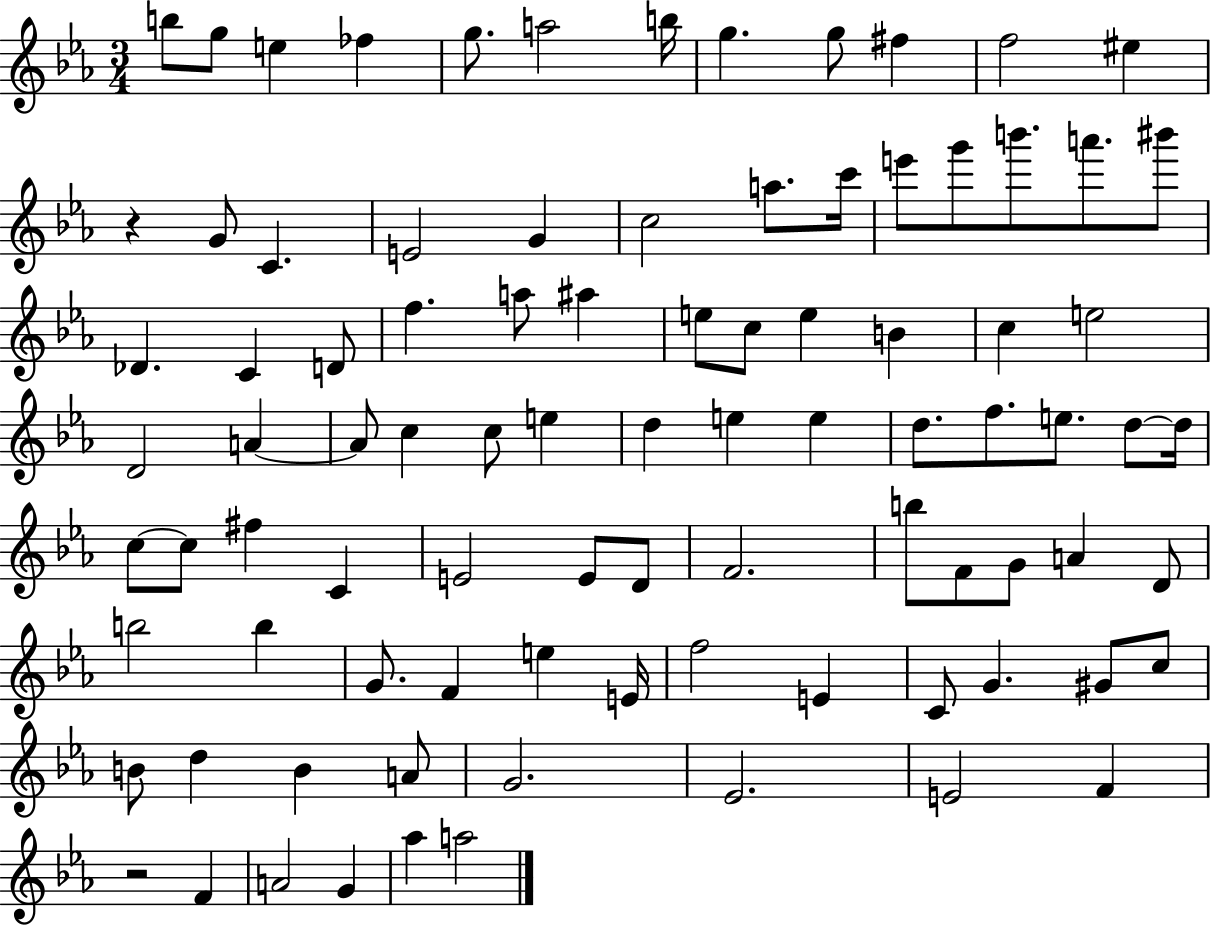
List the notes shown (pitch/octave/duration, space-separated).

B5/e G5/e E5/q Fb5/q G5/e. A5/h B5/s G5/q. G5/e F#5/q F5/h E#5/q R/q G4/e C4/q. E4/h G4/q C5/h A5/e. C6/s E6/e G6/e B6/e. A6/e. B#6/e Db4/q. C4/q D4/e F5/q. A5/e A#5/q E5/e C5/e E5/q B4/q C5/q E5/h D4/h A4/q A4/e C5/q C5/e E5/q D5/q E5/q E5/q D5/e. F5/e. E5/e. D5/e D5/s C5/e C5/e F#5/q C4/q E4/h E4/e D4/e F4/h. B5/e F4/e G4/e A4/q D4/e B5/h B5/q G4/e. F4/q E5/q E4/s F5/h E4/q C4/e G4/q. G#4/e C5/e B4/e D5/q B4/q A4/e G4/h. Eb4/h. E4/h F4/q R/h F4/q A4/h G4/q Ab5/q A5/h